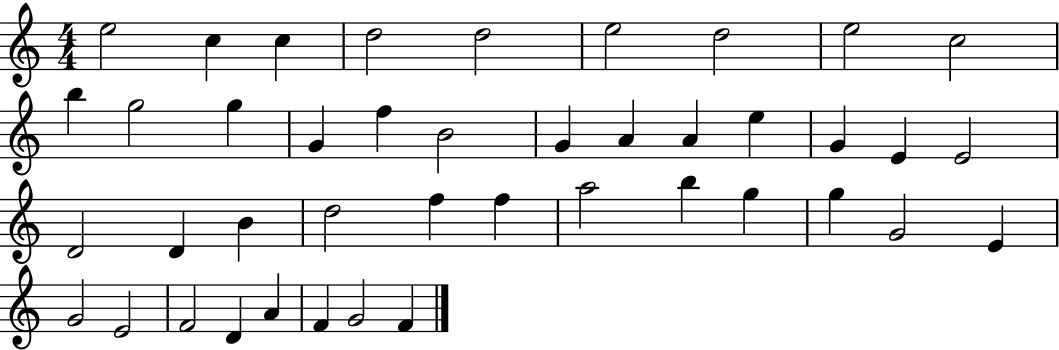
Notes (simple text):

E5/h C5/q C5/q D5/h D5/h E5/h D5/h E5/h C5/h B5/q G5/h G5/q G4/q F5/q B4/h G4/q A4/q A4/q E5/q G4/q E4/q E4/h D4/h D4/q B4/q D5/h F5/q F5/q A5/h B5/q G5/q G5/q G4/h E4/q G4/h E4/h F4/h D4/q A4/q F4/q G4/h F4/q